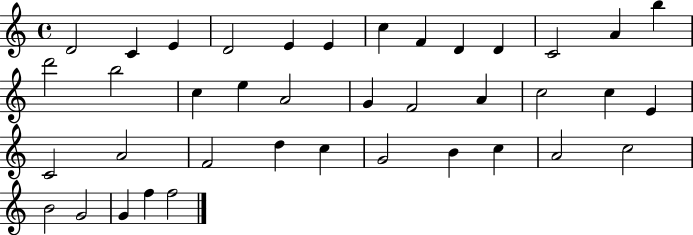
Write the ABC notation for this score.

X:1
T:
M:C
L:1/8
K:C
D4 C2 E2 | D4 E2 E2 | c2 F2 D2 D2 | C4 A2 b2 |
d'4 b4 | c2 e2 A4 | G2 F4 A2 | c4 c2 E2 |
C4 A4 | F4 d2 c2 | G4 B2 c2 | A4 c4 |
B4 G4 | G2 f2 f4 |]